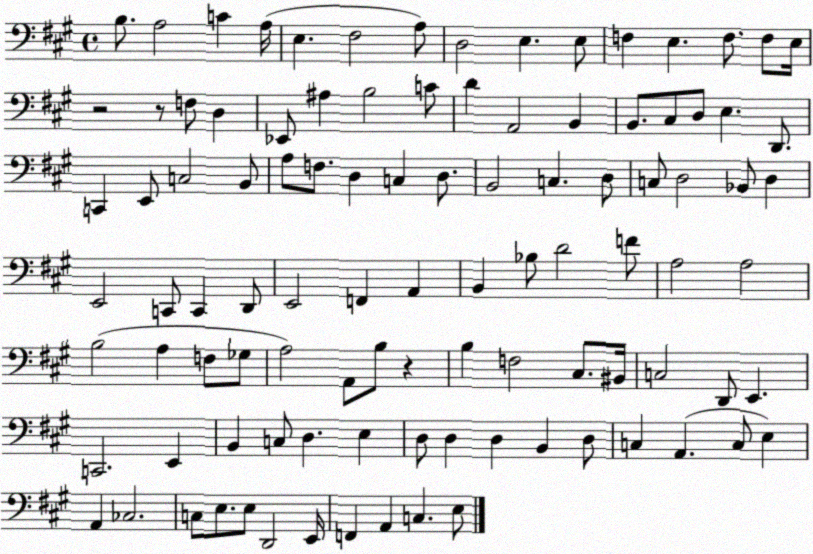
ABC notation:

X:1
T:
M:C
L:1/8
K:A clef=bass
B,3/2 A,4 =C2 (A,/2 | E,3 F,4 A,) | D,4 E,3 E, | =F,2 E,3 =F,3/2 =F, E,/2 |
z4 z =F, D,2 | _E,, ^A,2 B,4 =C | D2 A,,4 B,,2 | B,,3/2 C, D, E,3 D,,3/2 |
=C,,2 E,, =C,4 B,, | A, =F,3/2 D,2 =C,2 D,3/2 | B,,4 =C,3 D, | =C, D,4 _B,, D,2 |
E,,4 =C,, =C,,2 D,, | E,,4 =F,,2 A,,2 | B,,2 _B, D4 =F | A,4 A,4 |
(B,4 A,2 =F, _G, | A,4) A,, B, z2 | B,2 =F,4 C,3/2 ^B,,/2 | =C,4 D,, E,,3 |
=C,,6 E,,2 | B,,2 =C, D,3 E,2 | D, D,2 D,2 B,,2 D, | =C,2 (A,,3 =C, E,2) |
A,,2 _C,6 | =C, E,3/2 E, D,,4 E,,/2 | =F,,2 A,,2 =C,3 E, |]